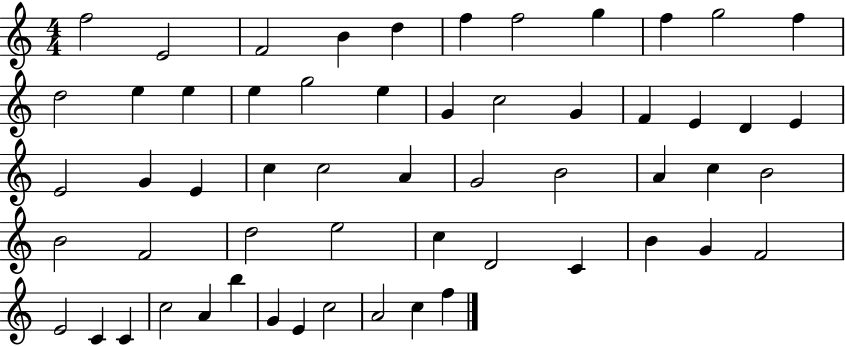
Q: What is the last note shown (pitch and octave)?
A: F5